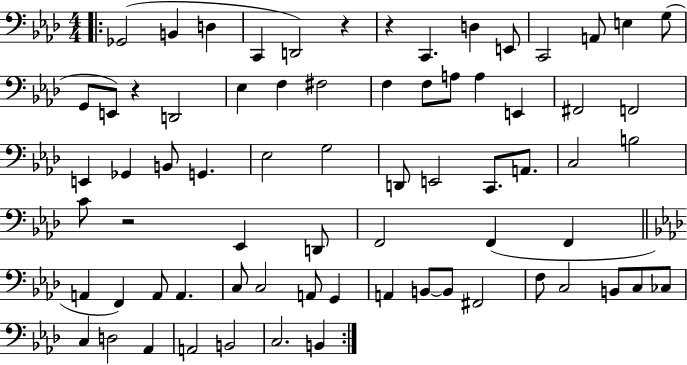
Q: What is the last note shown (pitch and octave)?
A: B2